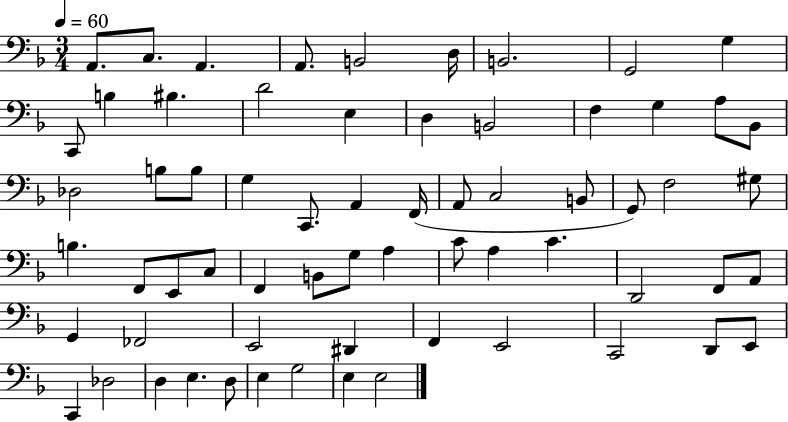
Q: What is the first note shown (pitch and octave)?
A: A2